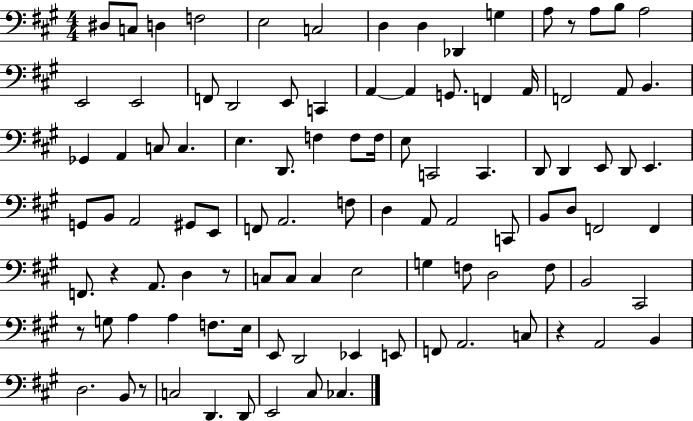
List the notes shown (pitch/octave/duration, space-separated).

D#3/e C3/e D3/q F3/h E3/h C3/h D3/q D3/q Db2/q G3/q A3/e R/e A3/e B3/e A3/h E2/h E2/h F2/e D2/h E2/e C2/q A2/q A2/q G2/e. F2/q A2/s F2/h A2/e B2/q. Gb2/q A2/q C3/e C3/q. E3/q. D2/e. F3/q F3/e F3/s E3/e C2/h C2/q. D2/e D2/q E2/e D2/e E2/q. G2/e B2/e A2/h G#2/e E2/e F2/e A2/h. F3/e D3/q A2/e A2/h C2/e B2/e D3/e F2/h F2/q F2/e. R/q A2/e. D3/q R/e C3/e C3/e C3/q E3/h G3/q F3/e D3/h F3/e B2/h C#2/h R/e G3/e A3/q A3/q F3/e. E3/s E2/e D2/h Eb2/q E2/e F2/e A2/h. C3/e R/q A2/h B2/q D3/h. B2/e R/e C3/h D2/q. D2/e E2/h C#3/e Cb3/q.